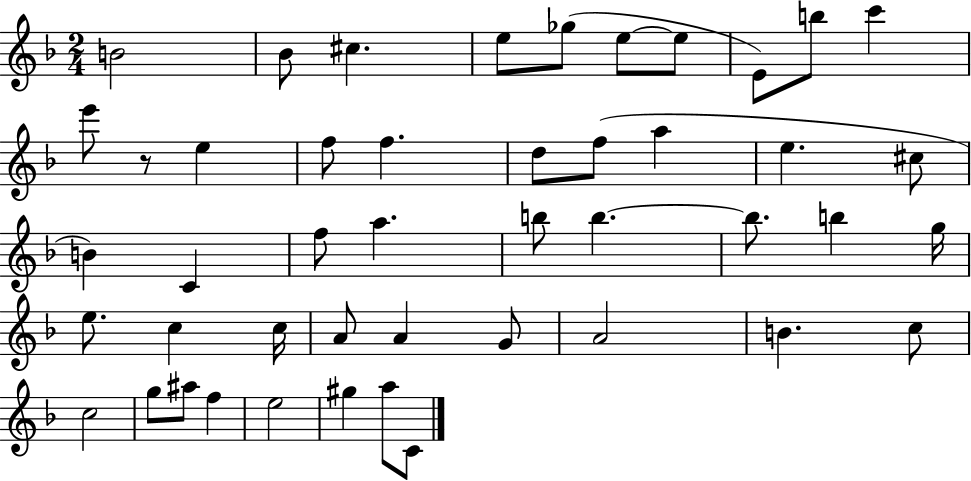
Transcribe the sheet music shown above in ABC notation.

X:1
T:
M:2/4
L:1/8
K:F
=B4 | B ^c3 | e (_g e- e | E) =b c'2 |
e' z e2 | f f3 | d (f a2 | e3 ^c |
=B2) C2 | f a3 | =b =b3- | =b3/2 =b2 g/2 |
e3/2 c2 c/2 | A A2 G | A4 | =B3 c |
c4 | g ^a f2 | e4 | ^g2 a C |]